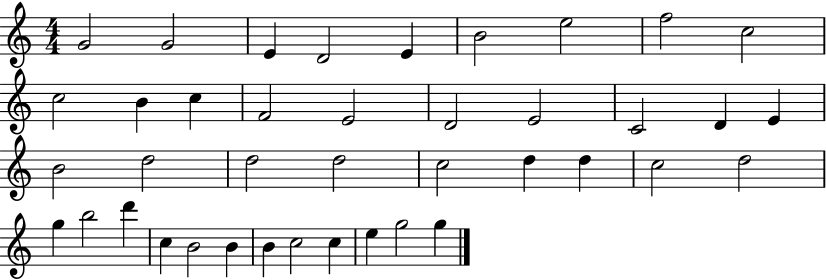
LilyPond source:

{
  \clef treble
  \numericTimeSignature
  \time 4/4
  \key c \major
  g'2 g'2 | e'4 d'2 e'4 | b'2 e''2 | f''2 c''2 | \break c''2 b'4 c''4 | f'2 e'2 | d'2 e'2 | c'2 d'4 e'4 | \break b'2 d''2 | d''2 d''2 | c''2 d''4 d''4 | c''2 d''2 | \break g''4 b''2 d'''4 | c''4 b'2 b'4 | b'4 c''2 c''4 | e''4 g''2 g''4 | \break \bar "|."
}